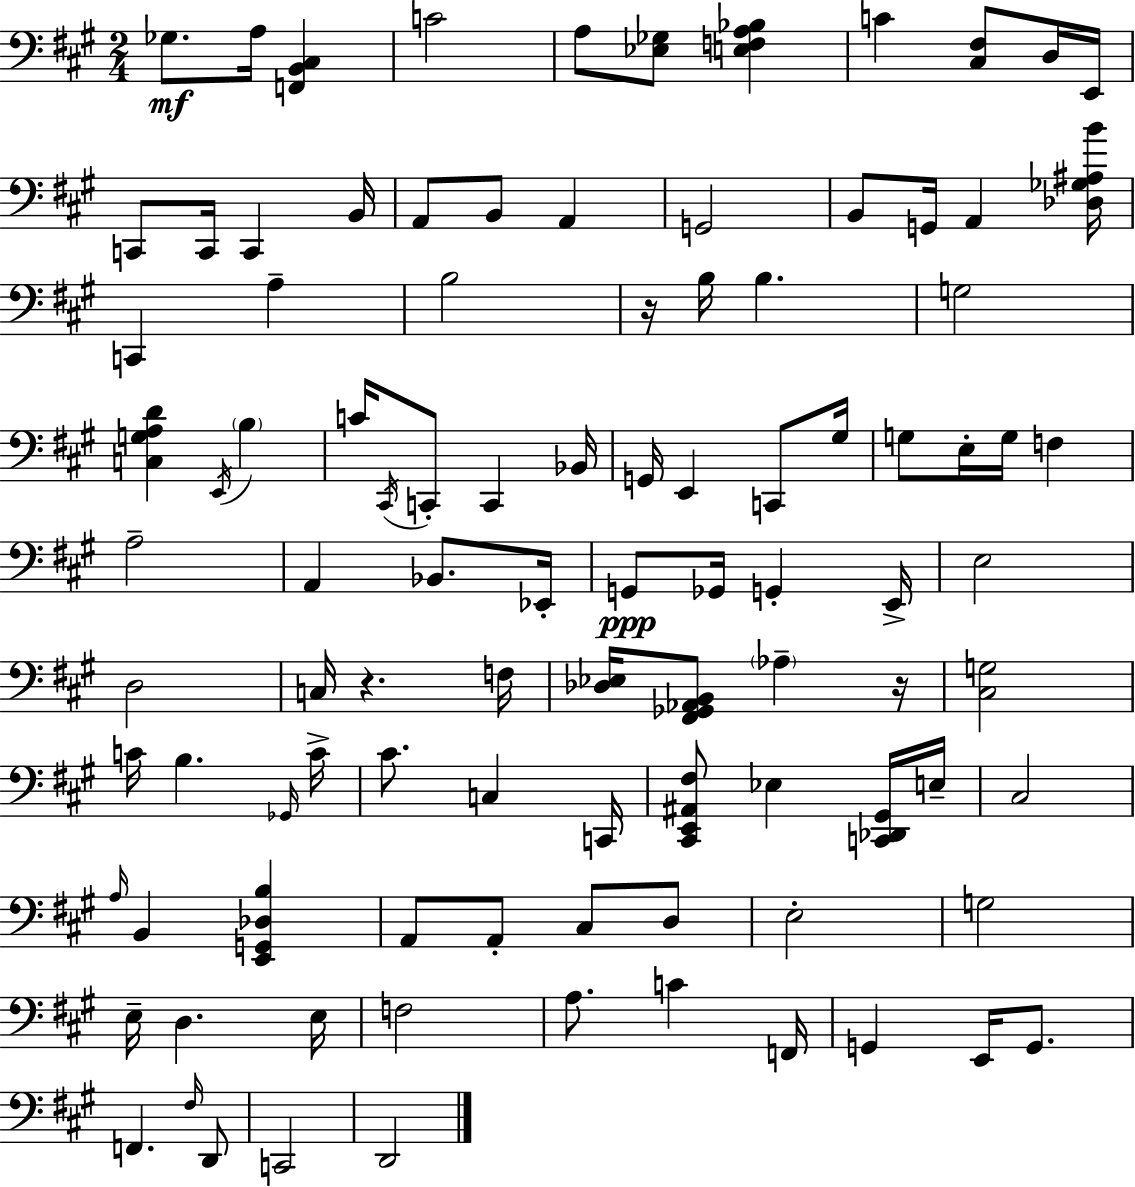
{
  \clef bass
  \numericTimeSignature
  \time 2/4
  \key a \major
  ges8.\mf a16 <f, b, cis>4 | c'2 | a8 <ees ges>8 <e f a bes>4 | c'4 <cis fis>8 d16 e,16 | \break c,8 c,16 c,4 b,16 | a,8 b,8 a,4 | g,2 | b,8 g,16 a,4 <des ges ais b'>16 | \break c,4 a4-- | b2 | r16 b16 b4. | g2 | \break <c g a d'>4 \acciaccatura { e,16 } \parenthesize b4 | c'16 \acciaccatura { cis,16 } c,8-. c,4 bes,16 | g,16 e,4 c,8 gis16 | g8 e16-. g16 f4 | \break a2-- | a,4 bes,8. ees,16-. | g,8\ppp ges,16 g,4-. e,16-> | e2 | \break d2 | c16 r4. f16 | <des ees>16 <fis, ges, aes, b,>8 \parenthesize aes4-- r16 | <cis g>2 | \break c'16 b4. \grace { ges,16 } c'16-> | cis'8. c4 c,16 | <cis, e, ais, fis>8 ees4 <c, des, gis,>16 e16-- | cis2 | \break \grace { a16 } b,4 <e, g, des b>4 | a,8 a,8-. cis8 d8 | e2-. | g2 | \break e16-- d4. e16 | f2 | a8. c'4 f,16 | g,4 e,16 g,8. | \break f,4. \grace { fis16 } d,8 | c,2 | d,2 | \bar "|."
}